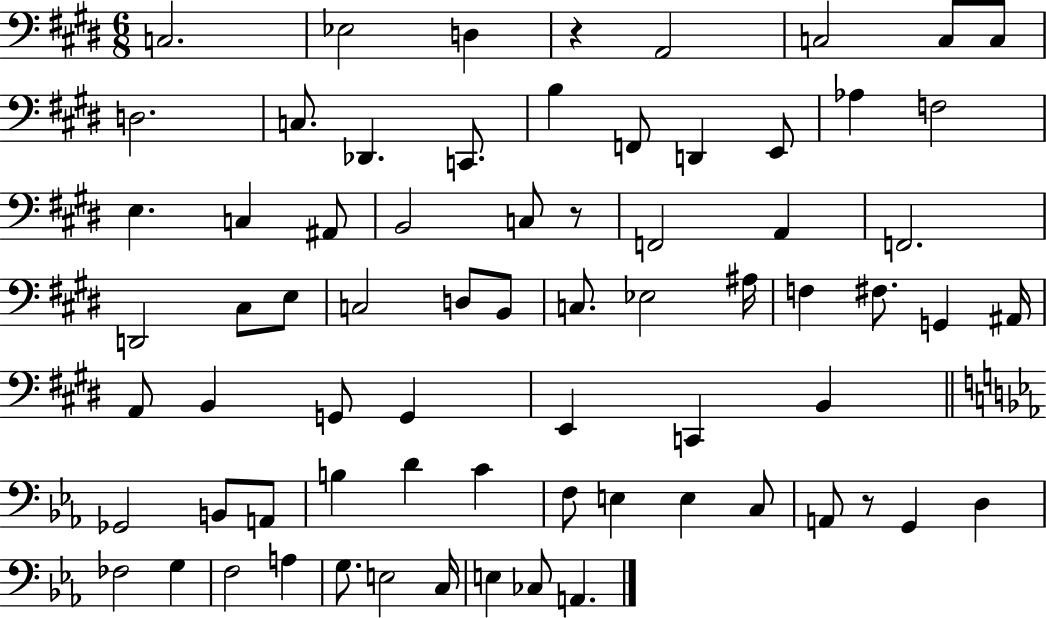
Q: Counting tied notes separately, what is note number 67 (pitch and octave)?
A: Cb3